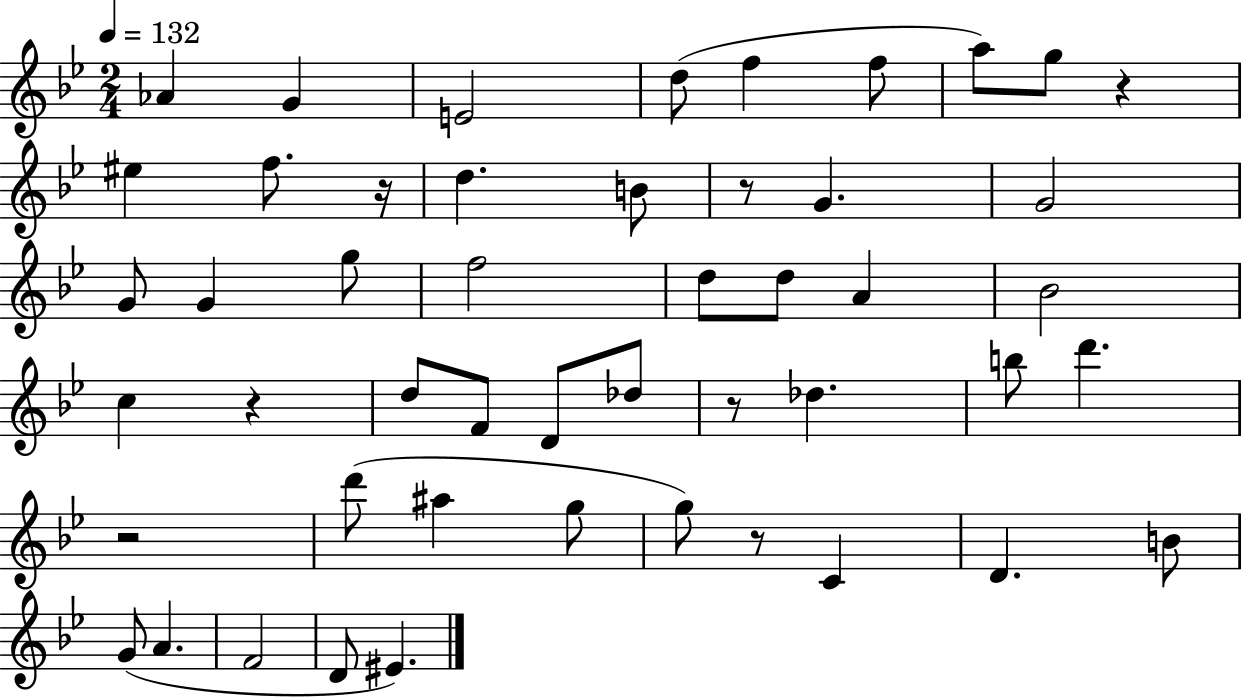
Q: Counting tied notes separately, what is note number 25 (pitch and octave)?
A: F4